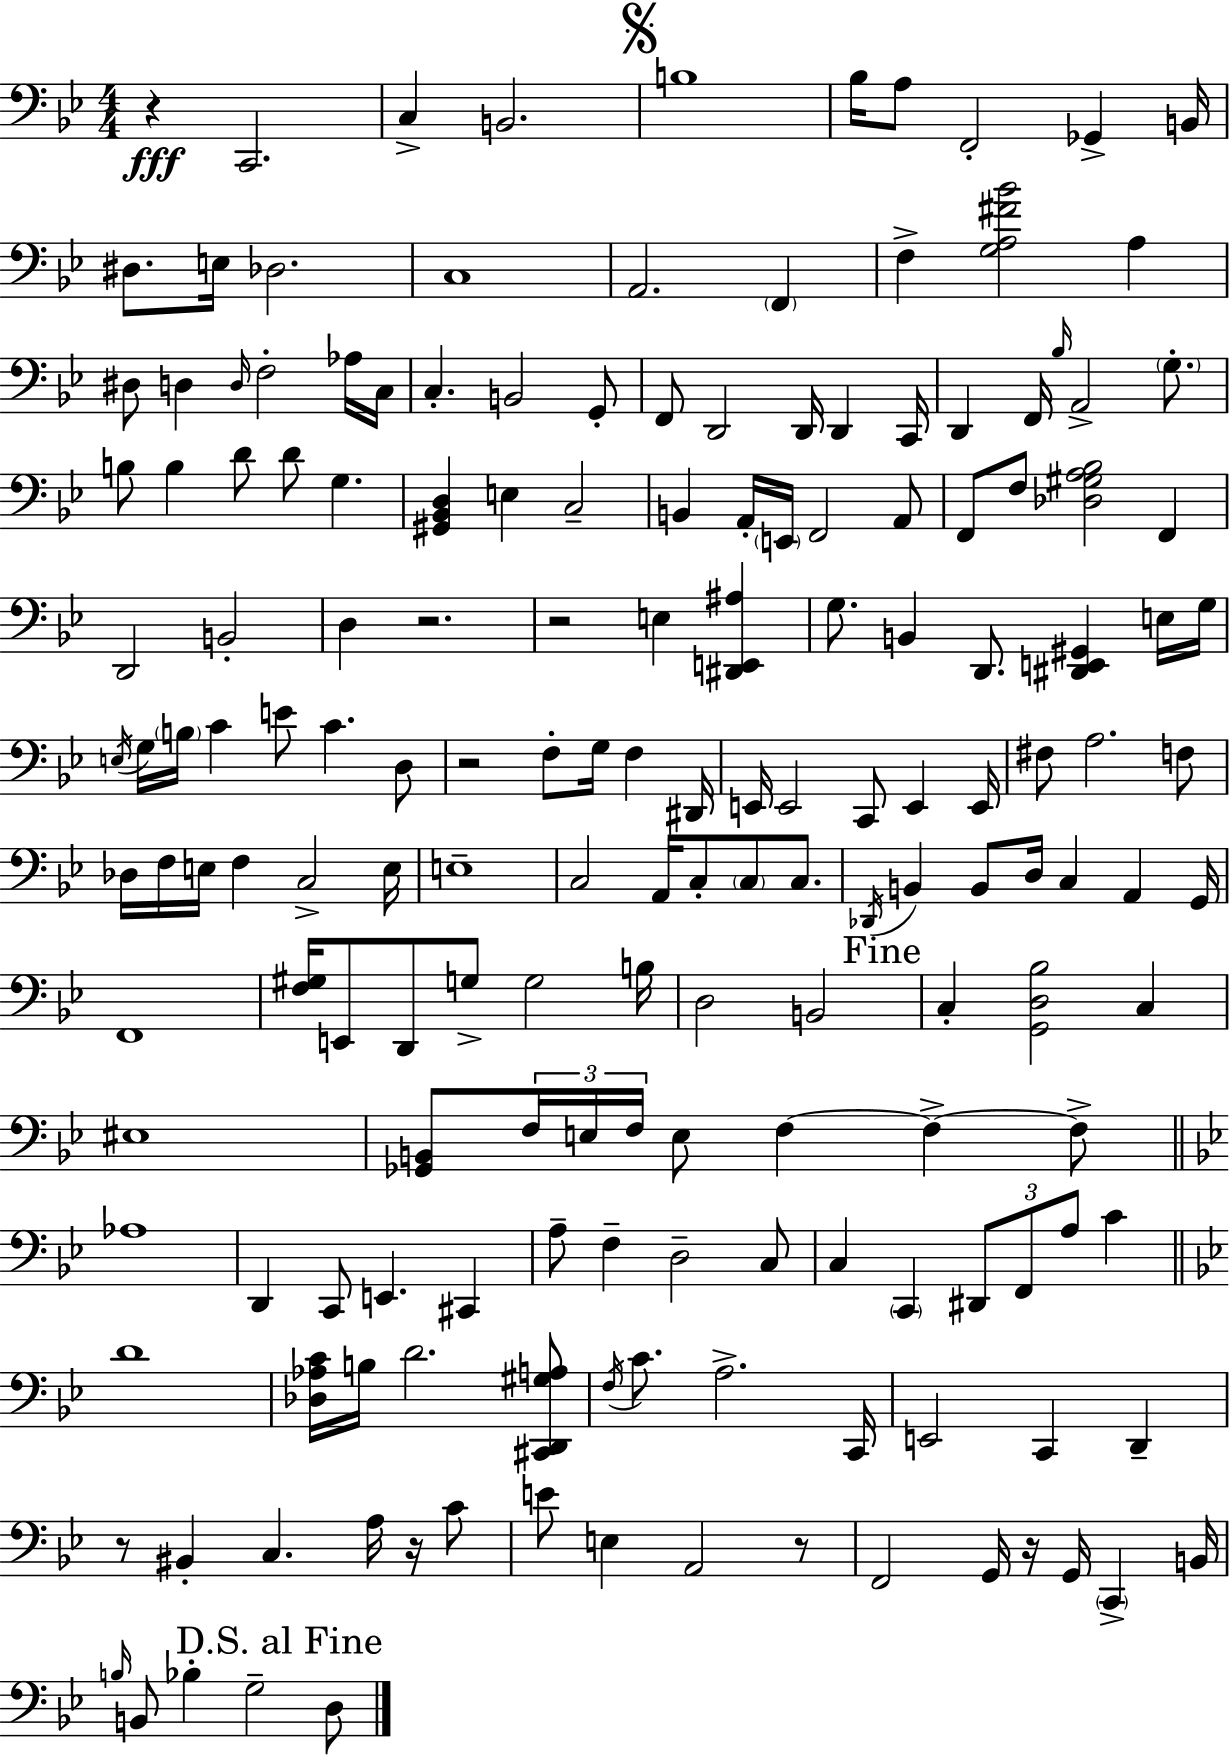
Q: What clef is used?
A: bass